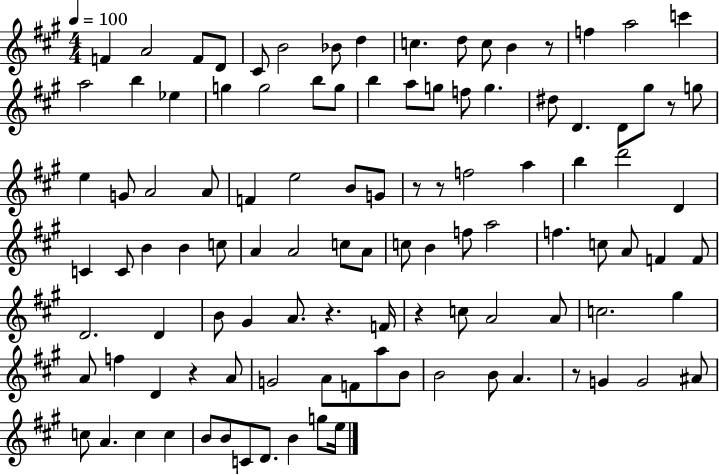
F4/q A4/h F4/e D4/e C#4/e B4/h Bb4/e D5/q C5/q. D5/e C5/e B4/q R/e F5/q A5/h C6/q A5/h B5/q Eb5/q G5/q G5/h B5/e G5/e B5/q A5/e G5/e F5/e G5/q. D#5/e D4/q. D4/e G#5/e R/e G5/e E5/q G4/e A4/h A4/e F4/q E5/h B4/e G4/e R/e R/e F5/h A5/q B5/q D6/h D4/q C4/q C4/e B4/q B4/q C5/e A4/q A4/h C5/e A4/e C5/e B4/q F5/e A5/h F5/q. C5/e A4/e F4/q F4/e D4/h. D4/q B4/e G#4/q A4/e. R/q. F4/s R/q C5/e A4/h A4/e C5/h. G#5/q A4/e F5/q D4/q R/q A4/e G4/h A4/e F4/e A5/e B4/e B4/h B4/e A4/q. R/e G4/q G4/h A#4/e C5/e A4/q. C5/q C5/q B4/e B4/e C4/e D4/e. B4/q G5/e E5/s